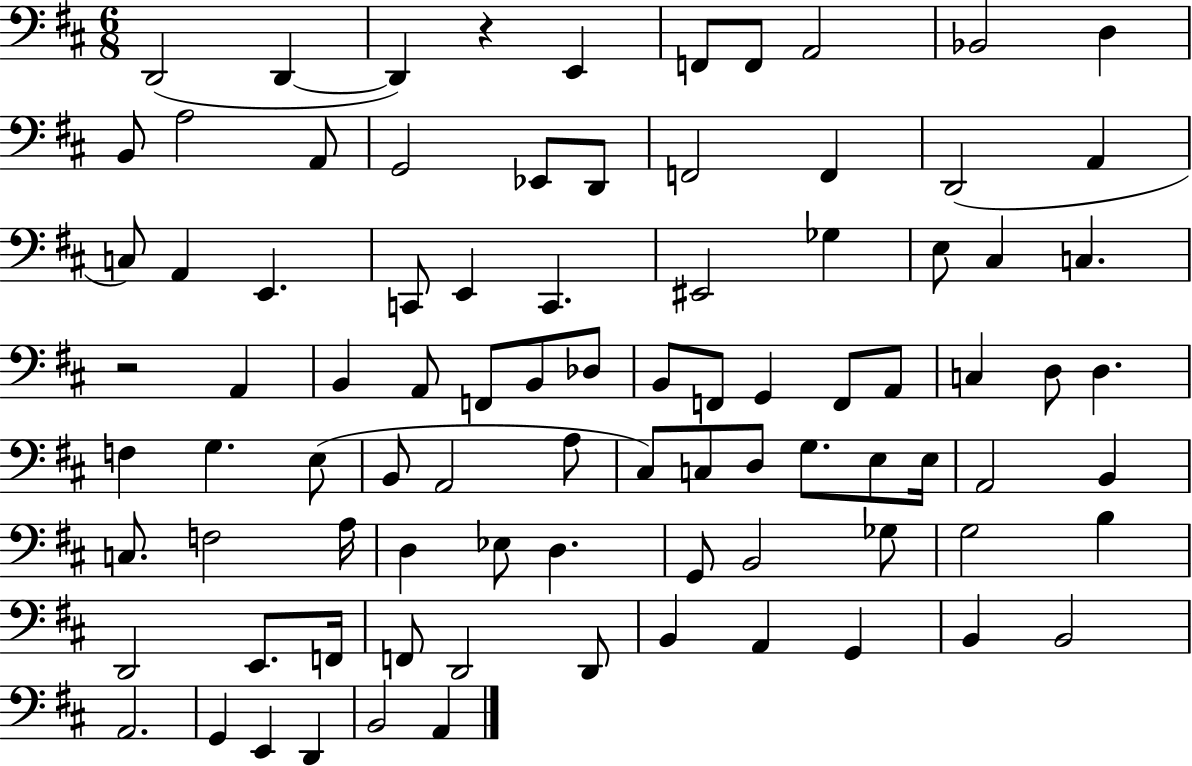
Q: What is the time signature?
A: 6/8